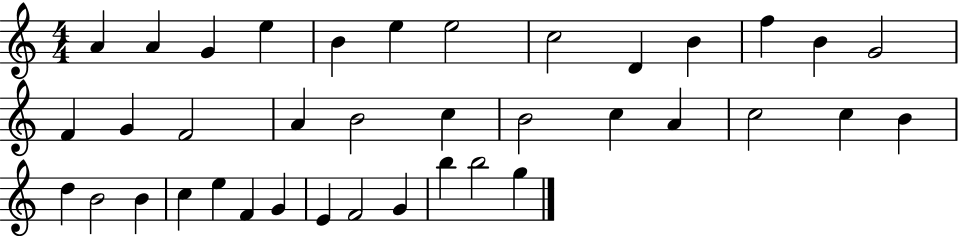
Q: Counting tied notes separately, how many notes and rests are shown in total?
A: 38